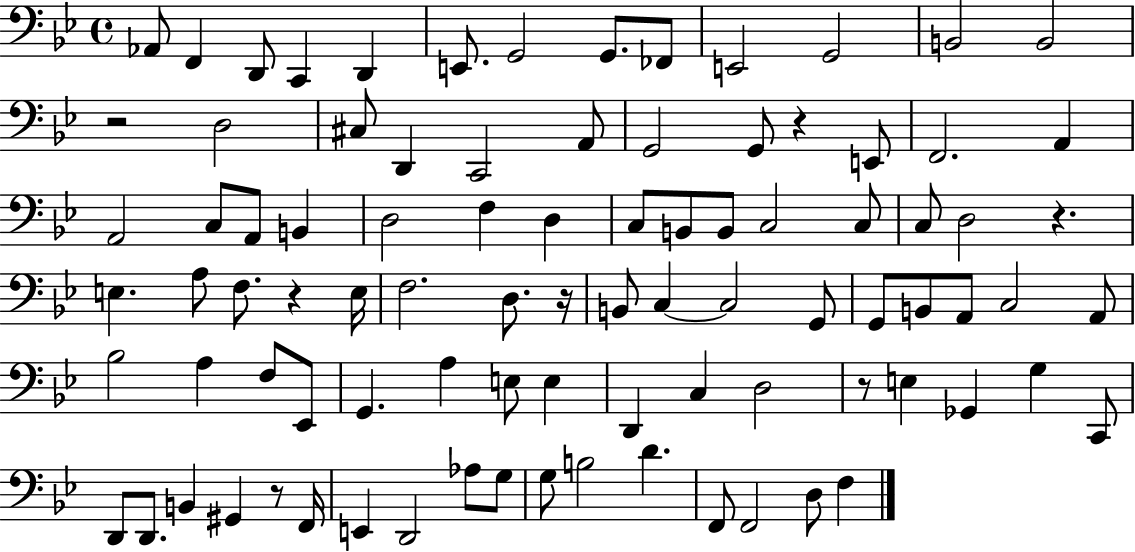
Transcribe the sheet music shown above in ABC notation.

X:1
T:
M:C
L:1/8
K:Bb clef=bass
_A,, F,,2 D,, C,,2 D,,2 | =E,,3/2 G,,4 G,,3/2 _F,, | =E,,4 G,,4 | =B,,4 =B,,4 |
z4 D,4 | ^C, D,,2 =C,,4 A,, | G,,4 G,, z2 =E,, | F,,6 A,,2 |
A,,4 C, A,, =B,,2 | D,4 F,2 D,2 | C, =B,, =B,, C,4 C, | C, D,4 z3 |
=E,3 A, F,3/2 z2 =E,/2 | F,6 D,3/2 z/2 | =B,, C,2- C,4 G,, | G,, =B,, A,, C,4 A,, |
B,4 A,2 F, E,, | G,,3 A,2 =E, =E,2 | D,,2 C,2 D,4 | z =E,2 _G,,2 =G,2 C,, |
D,, D,,3/2 =B,,2 ^G,,2 z F,,/2 | =E,,2 D,,4 _A, G, | G, =B,4 D3 | F,, F,,4 D, F,2 |]